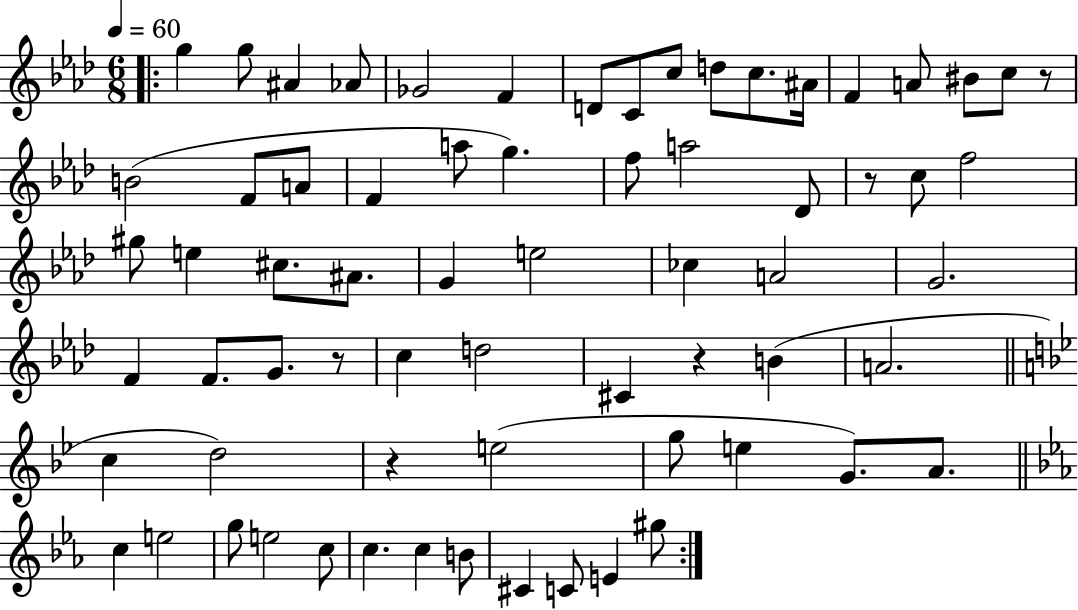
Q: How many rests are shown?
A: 5